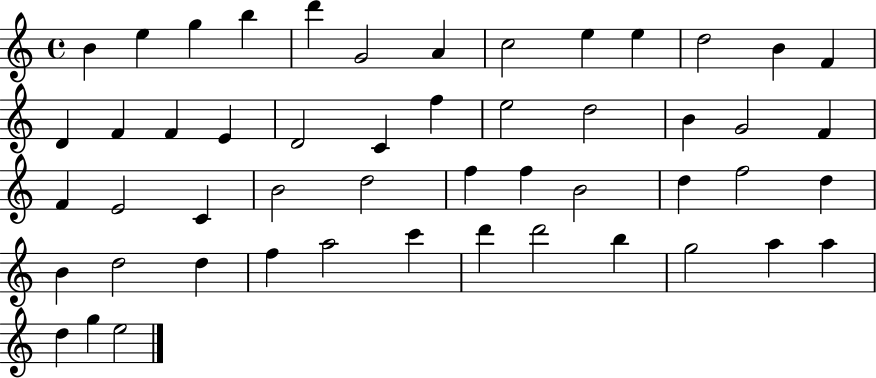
X:1
T:
M:C
L:1/8
K:C
B2 e2 g2 b2 | d'2 G4 A2 | c4 e2 e2 | d4 B2 F2 |
D2 F2 F2 E2 | D4 C2 f2 | e4 d4 | B2 G4 F2 |
F2 E4 C2 | B4 d4 | f2 f2 B4 | d2 f4 d2 |
B2 d4 d2 | f2 a4 c'2 | d'2 d'4 b2 | g4 a2 a2 |
d2 g2 e4 |]